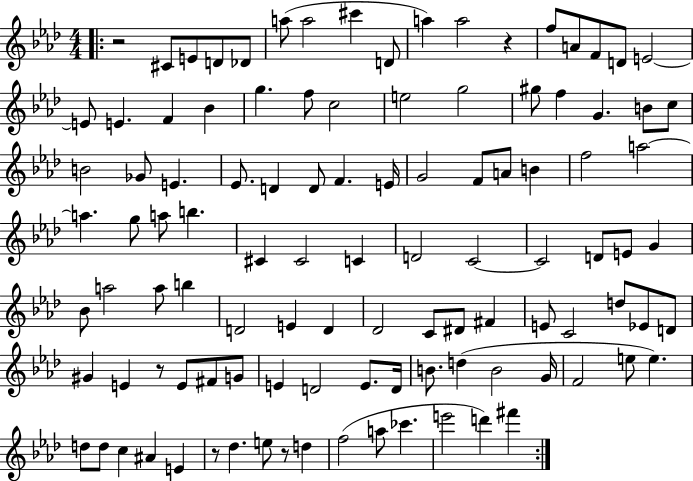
{
  \clef treble
  \numericTimeSignature
  \time 4/4
  \key aes \major
  \repeat volta 2 { \bar ".|:" r2 cis'8 e'8 d'8 des'8 | a''8( a''2 cis'''4 d'8 | a''4) a''2 r4 | f''8 a'8 f'8 d'8 e'2~ | \break e'8 e'4. f'4 bes'4 | g''4. f''8 c''2 | e''2 g''2 | gis''8 f''4 g'4. b'8 c''8 | \break b'2 ges'8 e'4. | ees'8. d'4 d'8 f'4. e'16 | g'2 f'8 a'8 b'4 | f''2 a''2~ | \break a''4. g''8 a''8 b''4. | cis'4 cis'2 c'4 | d'2 c'2~ | c'2 d'8 e'8 g'4 | \break bes'8 a''2 a''8 b''4 | d'2 e'4 d'4 | des'2 c'8 dis'8 fis'4 | e'8 c'2 d''8 ees'8 d'8 | \break gis'4 e'4 r8 e'8 fis'8 g'8 | e'4 d'2 e'8. d'16 | b'8. d''4( b'2 g'16 | f'2 e''8 e''4.) | \break d''8 d''8 c''4 ais'4 e'4 | r8 des''4. e''8 r8 d''4 | f''2( a''8 ces'''4. | e'''2 d'''4) fis'''4 | \break }
}